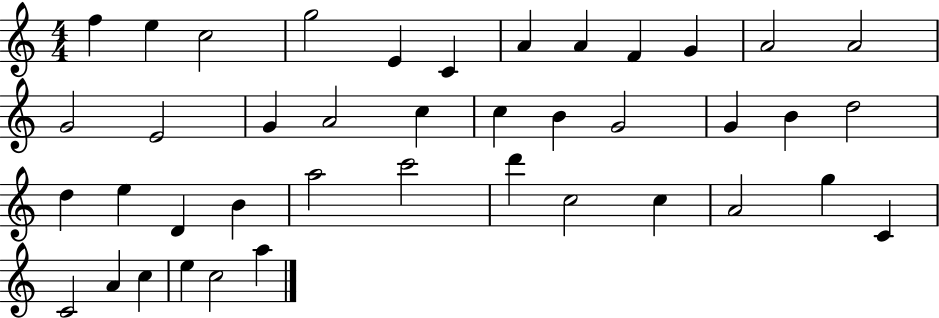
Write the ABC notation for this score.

X:1
T:
M:4/4
L:1/8
K:C
f2 e2 c4 | g4 E2 C2 | A2 A2 F2 G2 | A4 A4 |
G4 E4 | G2 A4 c2 | c2 B2 G4 | G2 B2 d4 |
d2 e2 D2 B2 | a4 c'4 | d'2 c4 c2 | A4 g2 C2 |
C4 A2 c2 | e2 c4 a2 |]